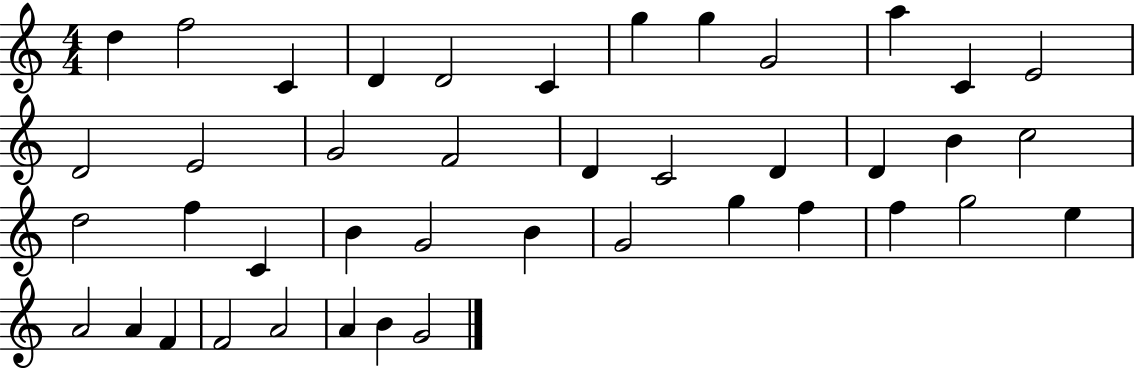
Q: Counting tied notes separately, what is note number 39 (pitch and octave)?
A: A4